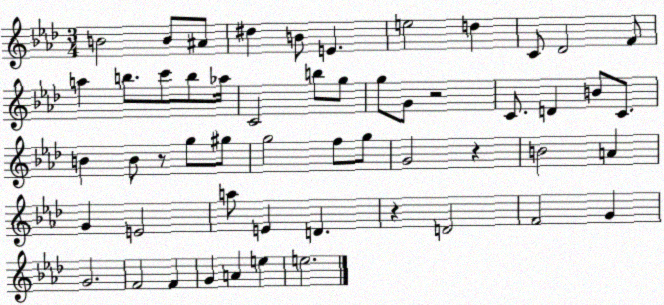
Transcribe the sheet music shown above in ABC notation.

X:1
T:
M:3/4
L:1/8
K:Ab
=B4 =B ^A | ^d2 =B =E3 | =e4 =d2 | C D4 F |
=a2 =b3/2 c' =b _a/2 | C4 =b g | g G z4 | C3/2 =D2 =B C3/2 |
=B2 =B z g ^g | g4 f g | G4 z2 | =B4 =A2 |
G2 =E4 | =a =E2 =D3 | z2 =D4 | F4 G2 |
G6 | F4 F2 | G2 =A2 =e2 | =e6 |]